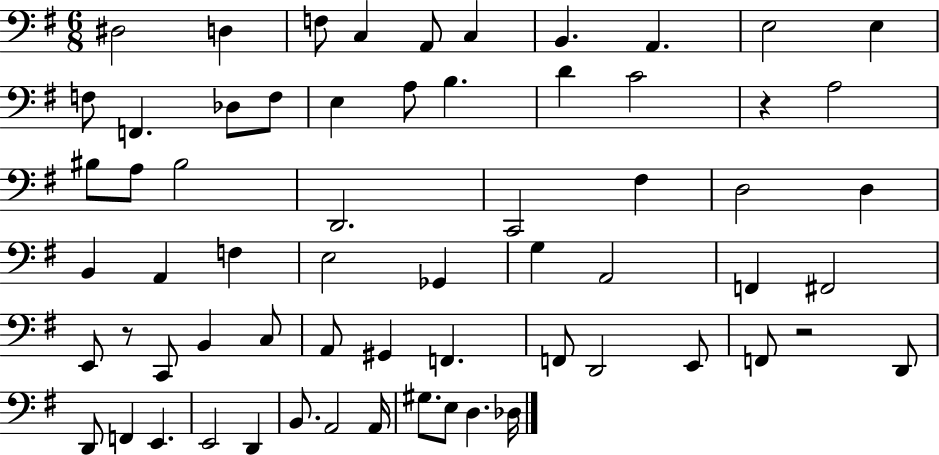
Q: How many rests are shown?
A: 3